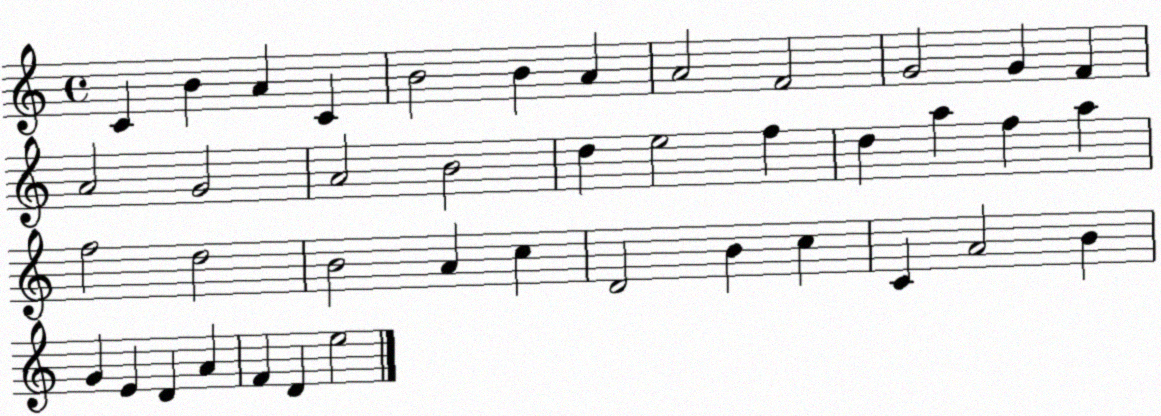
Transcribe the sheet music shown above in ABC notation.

X:1
T:
M:C
L:1/8
K:C
C2 B2 A2 C2 | B4 B2 A2 | A4 F4 | G4 G2 F2 |
A4 G4 | A4 B4 | d2 e4 f2 | d2 a2 f2 a2 |
f4 d4 | B4 A2 c2 | D4 B2 c2 | C2 A4 B2 |
G2 E2 D2 A2 | F2 D2 e4 |]